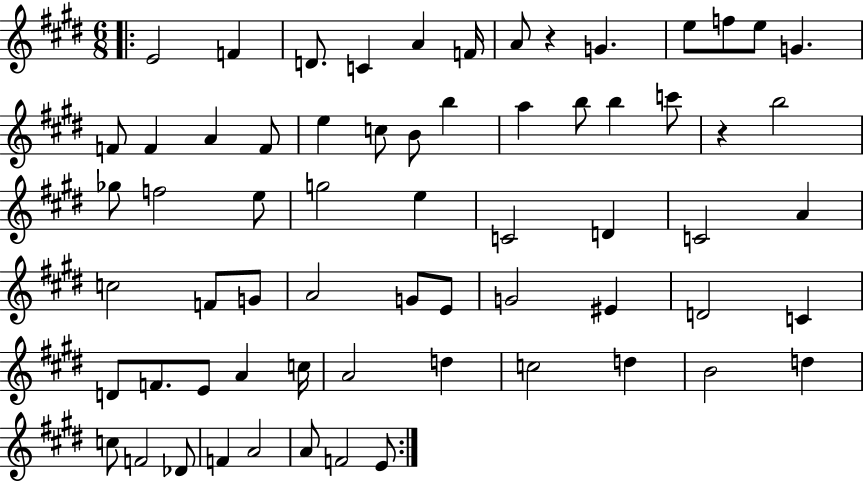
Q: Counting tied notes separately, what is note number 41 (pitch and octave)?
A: G4